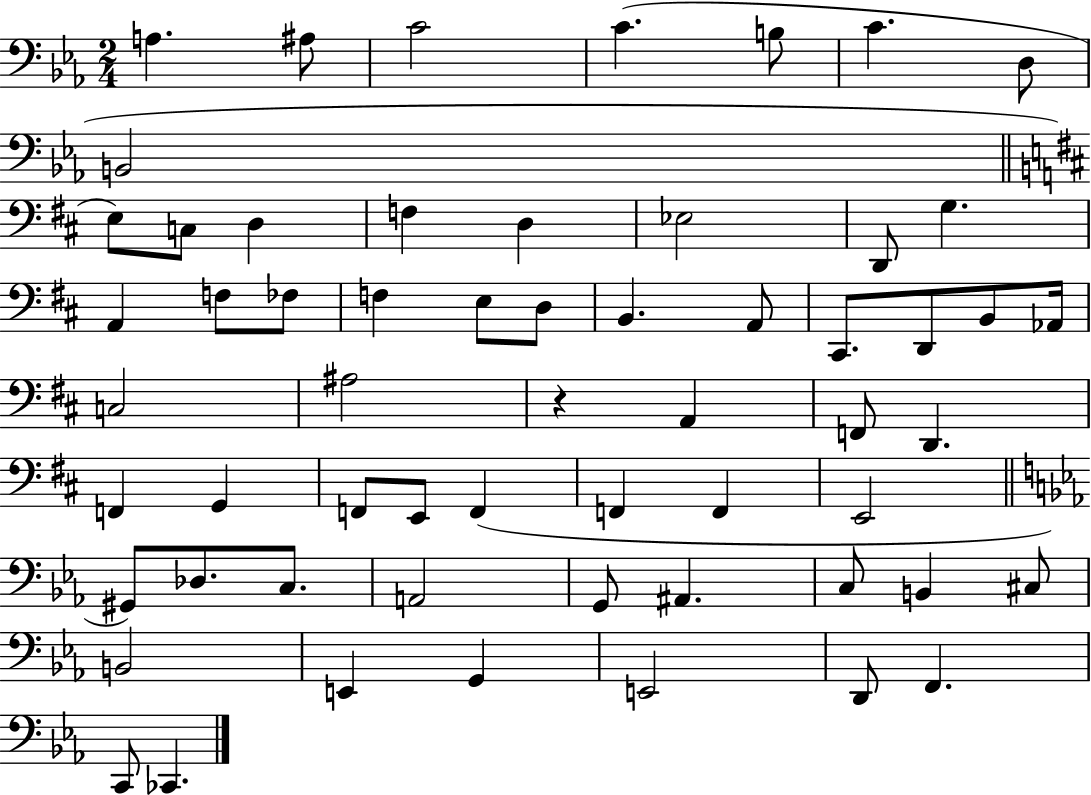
A3/q. A#3/e C4/h C4/q. B3/e C4/q. D3/e B2/h E3/e C3/e D3/q F3/q D3/q Eb3/h D2/e G3/q. A2/q F3/e Fb3/e F3/q E3/e D3/e B2/q. A2/e C#2/e. D2/e B2/e Ab2/s C3/h A#3/h R/q A2/q F2/e D2/q. F2/q G2/q F2/e E2/e F2/q F2/q F2/q E2/h G#2/e Db3/e. C3/e. A2/h G2/e A#2/q. C3/e B2/q C#3/e B2/h E2/q G2/q E2/h D2/e F2/q. C2/e Cb2/q.